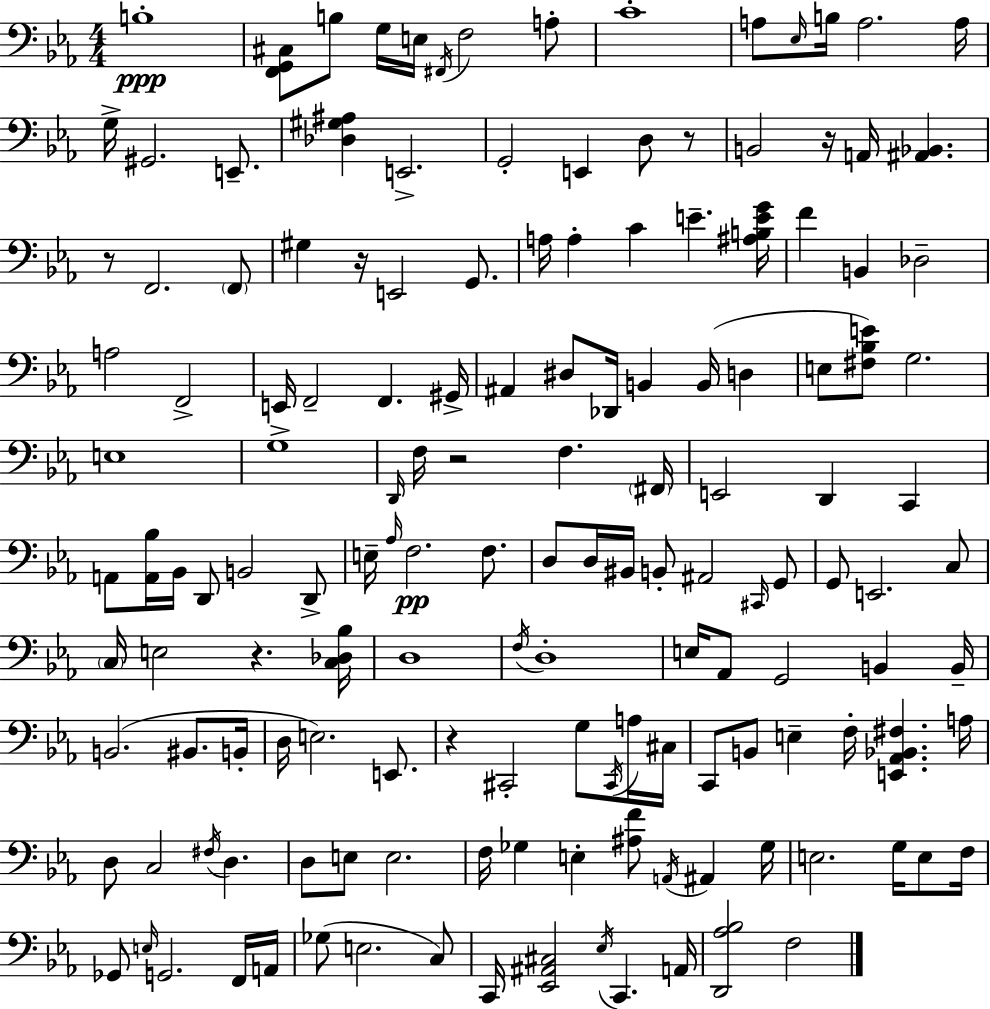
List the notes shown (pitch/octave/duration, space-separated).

B3/w [F2,G2,C#3]/e B3/e G3/s E3/s {F#2/s} F3/h A3/e C4/w A3/e {Eb3/s} B3/s A3/h. A3/s G3/s G#2/h. E2/e. [Db3,G#3,A#3]/q E2/h. G2/h E2/q D3/e R/e B2/h R/s A2/s [A#2,Bb2]/q. R/e F2/h. F2/e G#3/q R/s E2/h G2/e. A3/s A3/q C4/q E4/q. [A#3,B3,E4,G4]/s F4/q B2/q Db3/h A3/h F2/h E2/s F2/h F2/q. G#2/s A#2/q D#3/e Db2/s B2/q B2/s D3/q E3/e [F#3,Bb3,E4]/e G3/h. E3/w G3/w {D2/s} F3/s R/h F3/q. F#2/s E2/h D2/q C2/q A2/e [A2,Bb3]/s Bb2/s D2/e B2/h D2/e E3/s {Ab3/s} F3/h. F3/e. D3/e D3/s B#2/s B2/e A#2/h {C#2/s} G2/e G2/e E2/h. C3/e C3/s E3/h R/q. [C3,Db3,Bb3]/s D3/w {F3/s} D3/w E3/s Ab2/e G2/h B2/q B2/s B2/h. B#2/e. B2/s D3/s E3/h. E2/e. R/q C#2/h G3/e {C#2/s} A3/s C#3/s C2/e B2/e E3/q F3/s [E2,Ab2,Bb2,F#3]/q. A3/s D3/e C3/h {F#3/s} D3/q. D3/e E3/e E3/h. F3/s Gb3/q E3/q [A#3,F4]/e {A2/s} A#2/q Gb3/s E3/h. G3/s E3/e F3/s Gb2/e {E3/s} G2/h. F2/s A2/s Gb3/e E3/h. C3/e C2/s [Eb2,A#2,C#3]/h {Eb3/s} C2/q. A2/s [D2,Ab3,Bb3]/h F3/h